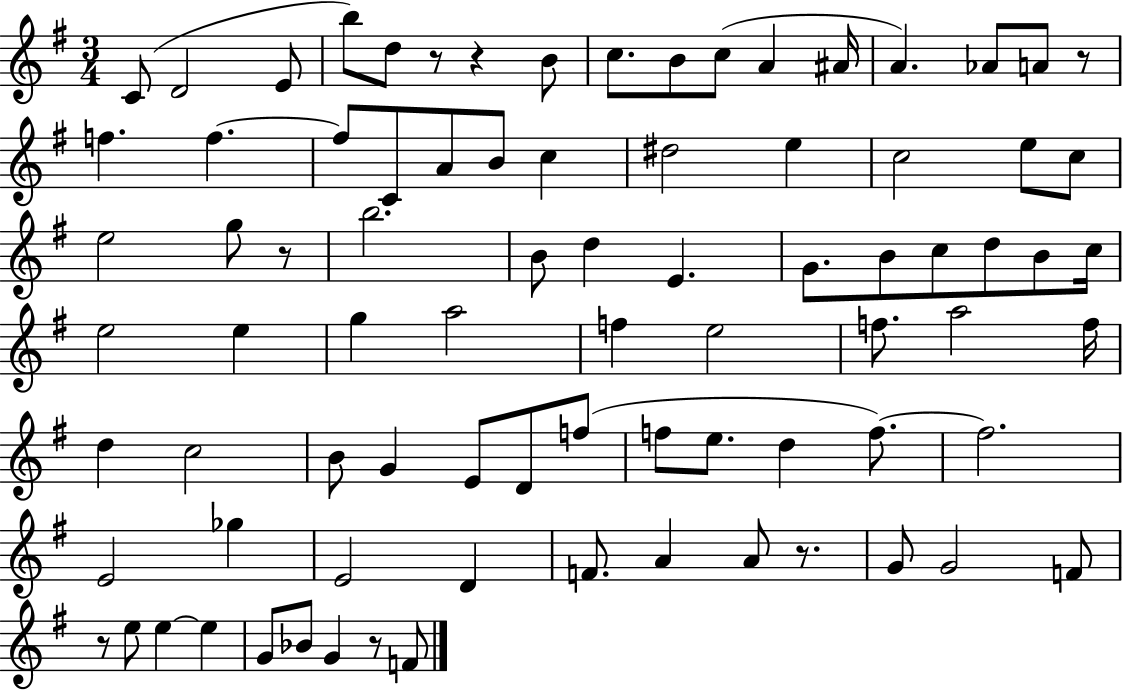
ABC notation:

X:1
T:
M:3/4
L:1/8
K:G
(C D4 E | b) d z z2 B | c3/2 B (c A2 ^A/2 | A3) _A =A z |
=f3 =f3- | =f C A B c2 | ^d4 e2 | c4 e c |
e4 g z | b6 | B d2 E3 | G3/2 B c d B c/2 |
e4 e2 | g2 a4 | =f2 e4 | =f3/2 a4 =f/2 |
d2 c4 | B G2 E D (=f | =f e3/2 d2 =f3/2-) | =f6 |
E4 _g2 | E4 D2 | =F3/2 A2 A z3/2 | G G4 =F |
z e e2- e2 | G _B G2 z =F |]